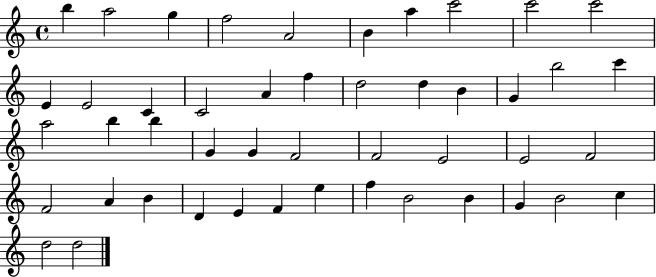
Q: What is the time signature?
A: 4/4